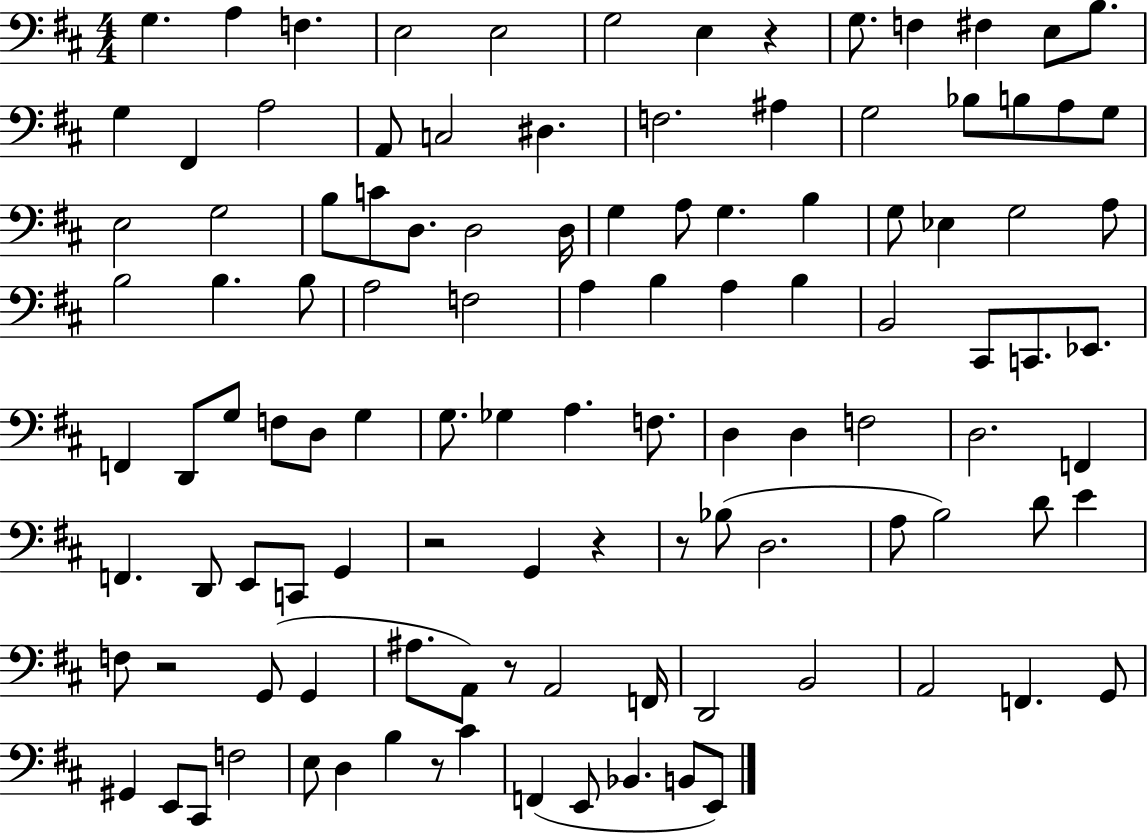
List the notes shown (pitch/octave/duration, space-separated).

G3/q. A3/q F3/q. E3/h E3/h G3/h E3/q R/q G3/e. F3/q F#3/q E3/e B3/e. G3/q F#2/q A3/h A2/e C3/h D#3/q. F3/h. A#3/q G3/h Bb3/e B3/e A3/e G3/e E3/h G3/h B3/e C4/e D3/e. D3/h D3/s G3/q A3/e G3/q. B3/q G3/e Eb3/q G3/h A3/e B3/h B3/q. B3/e A3/h F3/h A3/q B3/q A3/q B3/q B2/h C#2/e C2/e. Eb2/e. F2/q D2/e G3/e F3/e D3/e G3/q G3/e. Gb3/q A3/q. F3/e. D3/q D3/q F3/h D3/h. F2/q F2/q. D2/e E2/e C2/e G2/q R/h G2/q R/q R/e Bb3/e D3/h. A3/e B3/h D4/e E4/q F3/e R/h G2/e G2/q A#3/e. A2/e R/e A2/h F2/s D2/h B2/h A2/h F2/q. G2/e G#2/q E2/e C#2/e F3/h E3/e D3/q B3/q R/e C#4/q F2/q E2/e Bb2/q. B2/e E2/e